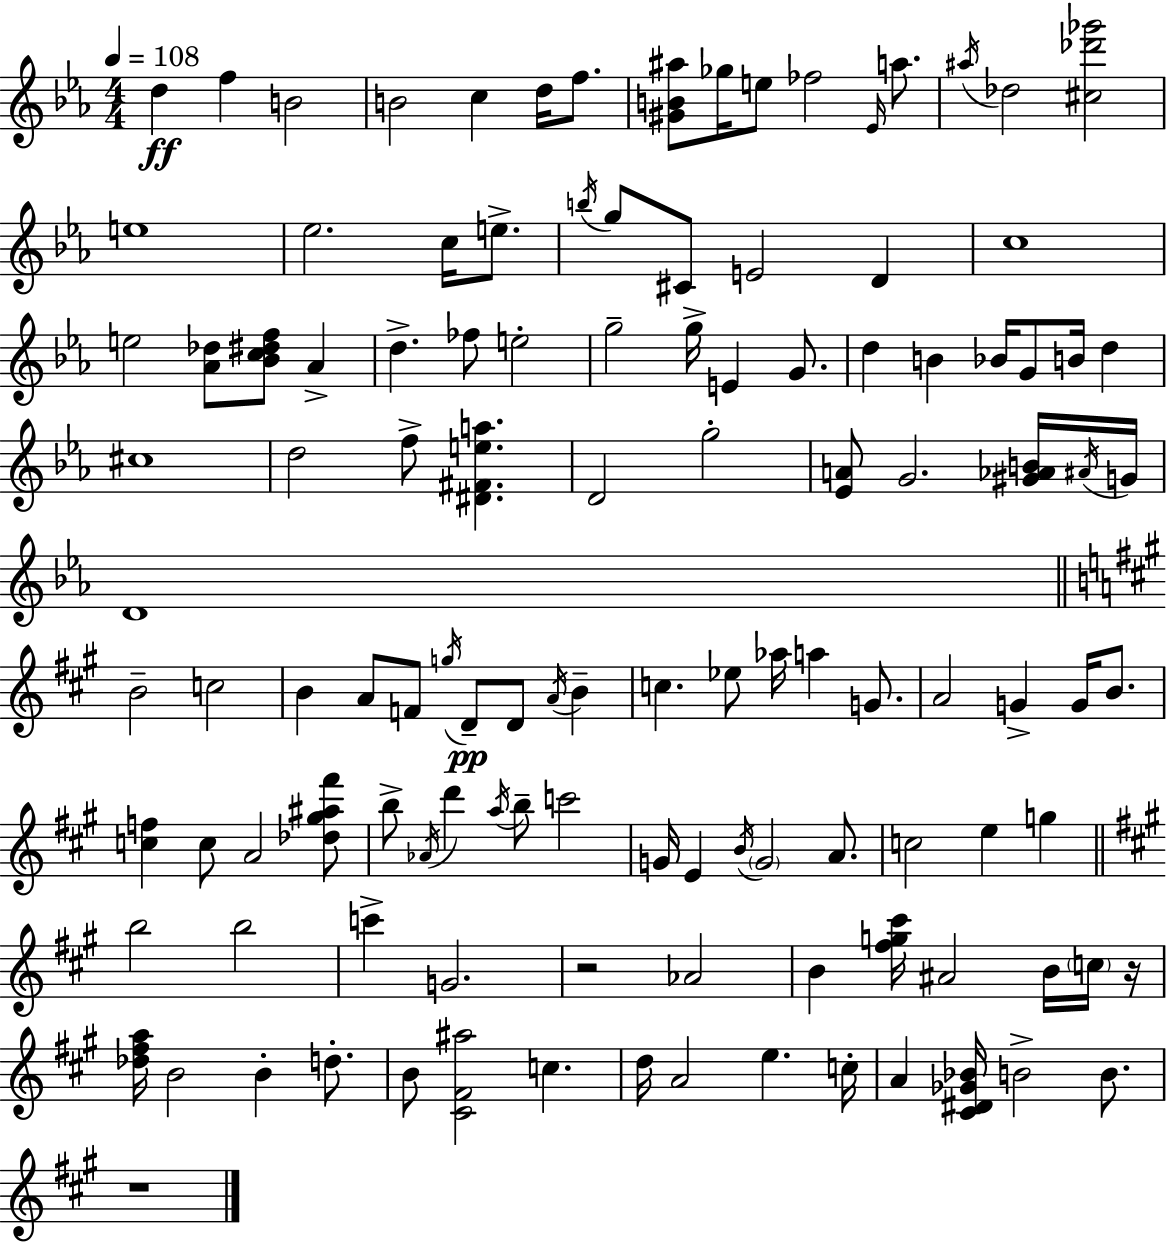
{
  \clef treble
  \numericTimeSignature
  \time 4/4
  \key ees \major
  \tempo 4 = 108
  d''4\ff f''4 b'2 | b'2 c''4 d''16 f''8. | <gis' b' ais''>8 ges''16 e''8 fes''2 \grace { ees'16 } a''8. | \acciaccatura { ais''16 } des''2 <cis'' des''' ges'''>2 | \break e''1 | ees''2. c''16 e''8.-> | \acciaccatura { b''16 } g''8 cis'8 e'2 d'4 | c''1 | \break e''2 <aes' des''>8 <bes' c'' dis'' f''>8 aes'4-> | d''4.-> fes''8 e''2-. | g''2-- g''16-> e'4 g'8. | d''4 b'4 bes'16 g'8 b'16 d''4 | \break cis''1 | d''2 f''8-> <dis' fis' e'' a''>4. | d'2 g''2-. | <ees' a'>8 g'2. <gis' aes' b'>16 \acciaccatura { ais'16 } g'16 | \break d'1 | \bar "||" \break \key a \major b'2-- c''2 | b'4 a'8 f'8 \acciaccatura { g''16 }\pp d'8-- d'8 \acciaccatura { a'16 } b'4-- | c''4. ees''8 aes''16 a''4 g'8. | a'2 g'4-> g'16 b'8. | \break <c'' f''>4 c''8 a'2 <des'' gis'' ais'' fis'''>8 | b''8-> \acciaccatura { aes'16 } d'''4 \acciaccatura { a''16 } b''8-- c'''2 | g'16 e'4 \acciaccatura { b'16 } \parenthesize g'2 a'8. | c''2 e''4 g''4 | \break \bar "||" \break \key a \major b''2 b''2 | c'''4-> g'2. | r2 aes'2 | b'4 <fis'' g'' cis'''>16 ais'2 b'16 \parenthesize c''16 r16 | \break <des'' fis'' a''>16 b'2 b'4-. d''8.-. | b'8 <cis' fis' ais''>2 c''4. | d''16 a'2 e''4. c''16-. | a'4 <cis' dis' ges' bes'>16 b'2-> b'8. | \break r1 | \bar "|."
}